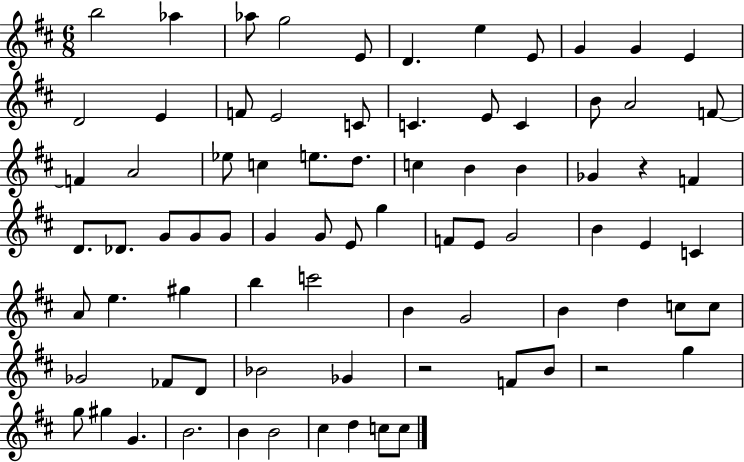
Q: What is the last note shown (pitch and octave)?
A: C5